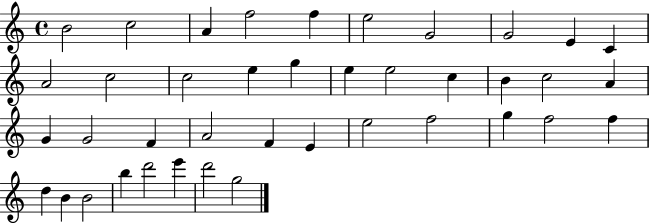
{
  \clef treble
  \time 4/4
  \defaultTimeSignature
  \key c \major
  b'2 c''2 | a'4 f''2 f''4 | e''2 g'2 | g'2 e'4 c'4 | \break a'2 c''2 | c''2 e''4 g''4 | e''4 e''2 c''4 | b'4 c''2 a'4 | \break g'4 g'2 f'4 | a'2 f'4 e'4 | e''2 f''2 | g''4 f''2 f''4 | \break d''4 b'4 b'2 | b''4 d'''2 e'''4 | d'''2 g''2 | \bar "|."
}